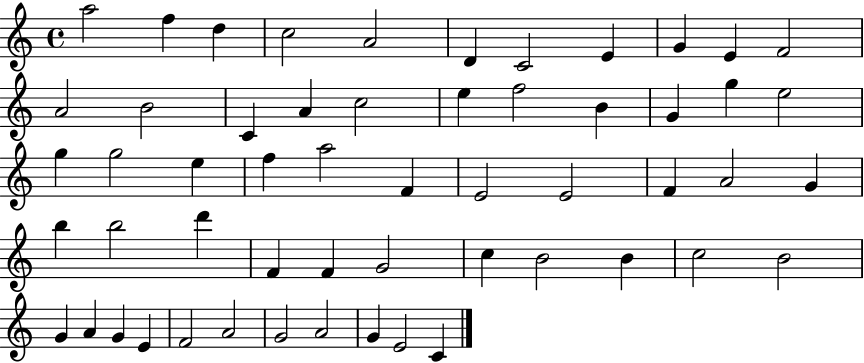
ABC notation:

X:1
T:
M:C
L:1/8
K:C
a4 f2 d2 | c4 A4 | D2 C4 E2 | G2 E2 F4 |
A4 B4 | C2 A2 c4 | e2 f4 B2 | G2 g2 e4 |
g2 g4 e2 | f2 a4 F2 | E4 E4 | F2 A4 G2 |
b2 b4 d'2 | F2 F2 G4 | c2 B4 B2 | c4 B4 |
G2 A2 G2 E2 | F4 A4 | G4 A4 | G2 E4 C2 |]